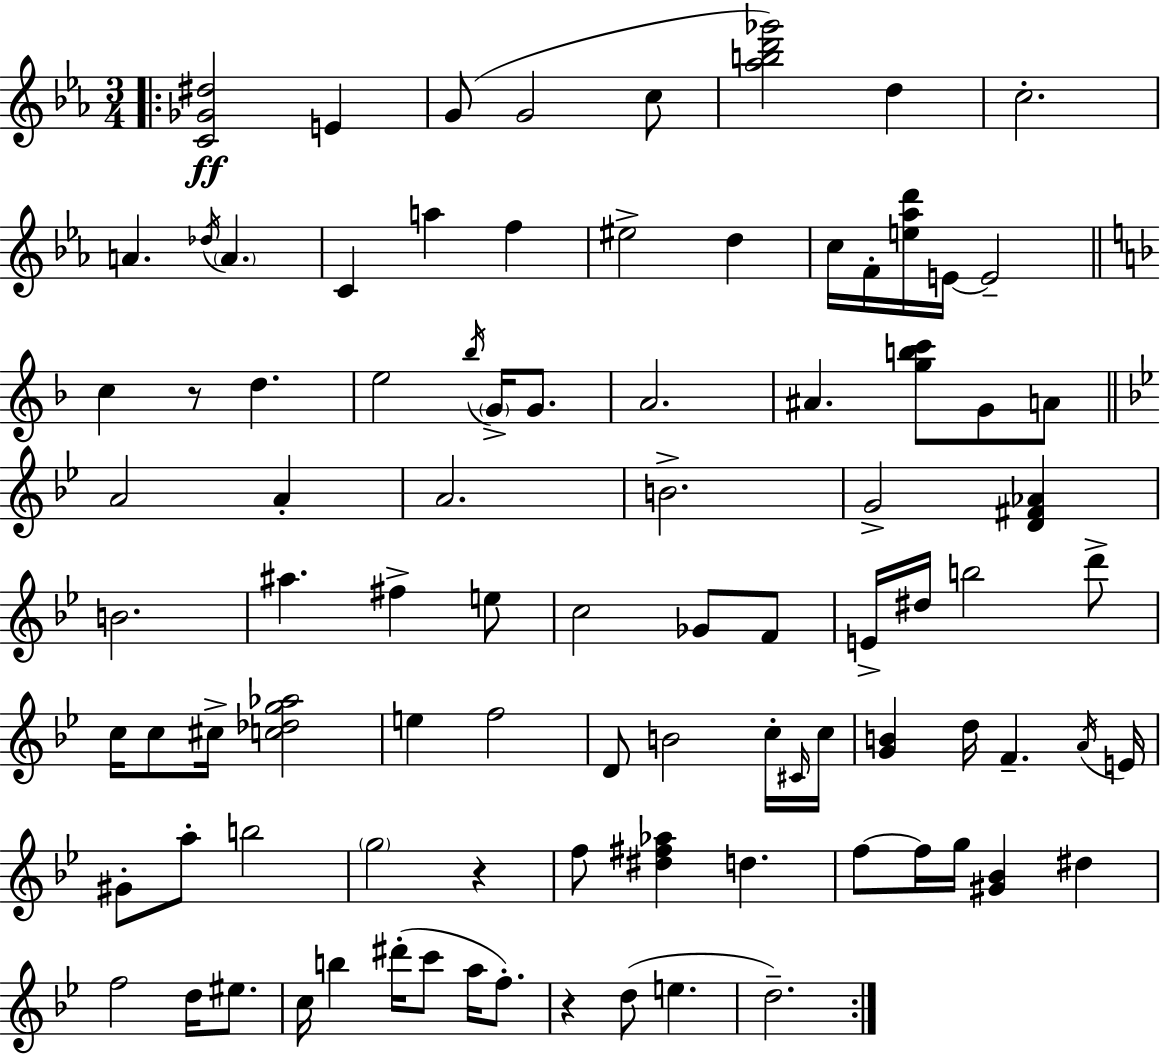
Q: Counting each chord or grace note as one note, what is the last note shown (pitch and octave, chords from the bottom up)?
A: D5